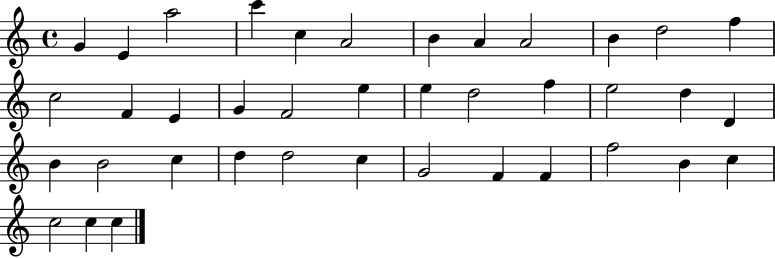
G4/q E4/q A5/h C6/q C5/q A4/h B4/q A4/q A4/h B4/q D5/h F5/q C5/h F4/q E4/q G4/q F4/h E5/q E5/q D5/h F5/q E5/h D5/q D4/q B4/q B4/h C5/q D5/q D5/h C5/q G4/h F4/q F4/q F5/h B4/q C5/q C5/h C5/q C5/q